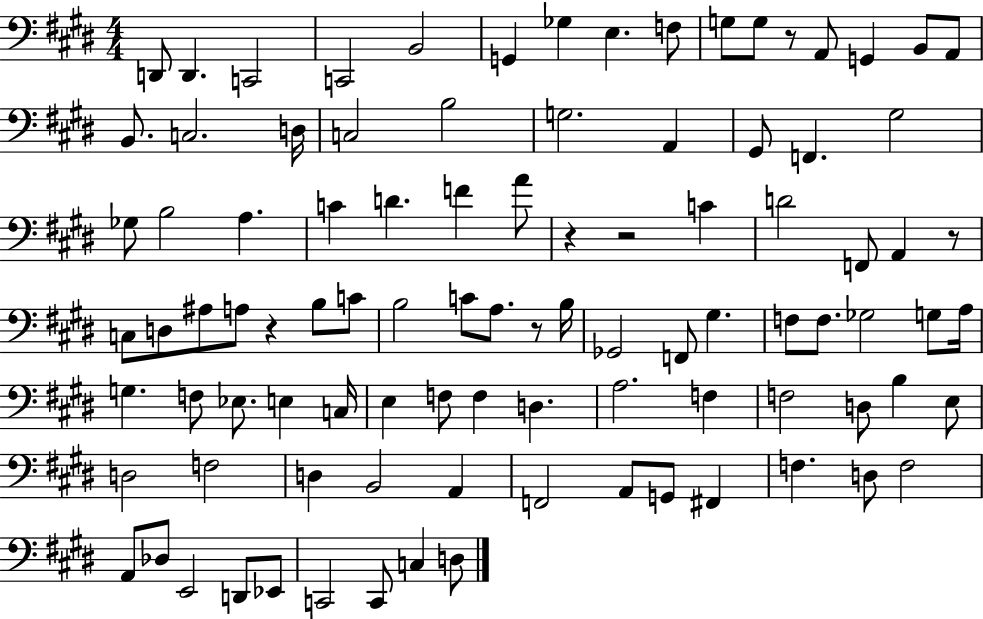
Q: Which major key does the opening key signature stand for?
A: E major